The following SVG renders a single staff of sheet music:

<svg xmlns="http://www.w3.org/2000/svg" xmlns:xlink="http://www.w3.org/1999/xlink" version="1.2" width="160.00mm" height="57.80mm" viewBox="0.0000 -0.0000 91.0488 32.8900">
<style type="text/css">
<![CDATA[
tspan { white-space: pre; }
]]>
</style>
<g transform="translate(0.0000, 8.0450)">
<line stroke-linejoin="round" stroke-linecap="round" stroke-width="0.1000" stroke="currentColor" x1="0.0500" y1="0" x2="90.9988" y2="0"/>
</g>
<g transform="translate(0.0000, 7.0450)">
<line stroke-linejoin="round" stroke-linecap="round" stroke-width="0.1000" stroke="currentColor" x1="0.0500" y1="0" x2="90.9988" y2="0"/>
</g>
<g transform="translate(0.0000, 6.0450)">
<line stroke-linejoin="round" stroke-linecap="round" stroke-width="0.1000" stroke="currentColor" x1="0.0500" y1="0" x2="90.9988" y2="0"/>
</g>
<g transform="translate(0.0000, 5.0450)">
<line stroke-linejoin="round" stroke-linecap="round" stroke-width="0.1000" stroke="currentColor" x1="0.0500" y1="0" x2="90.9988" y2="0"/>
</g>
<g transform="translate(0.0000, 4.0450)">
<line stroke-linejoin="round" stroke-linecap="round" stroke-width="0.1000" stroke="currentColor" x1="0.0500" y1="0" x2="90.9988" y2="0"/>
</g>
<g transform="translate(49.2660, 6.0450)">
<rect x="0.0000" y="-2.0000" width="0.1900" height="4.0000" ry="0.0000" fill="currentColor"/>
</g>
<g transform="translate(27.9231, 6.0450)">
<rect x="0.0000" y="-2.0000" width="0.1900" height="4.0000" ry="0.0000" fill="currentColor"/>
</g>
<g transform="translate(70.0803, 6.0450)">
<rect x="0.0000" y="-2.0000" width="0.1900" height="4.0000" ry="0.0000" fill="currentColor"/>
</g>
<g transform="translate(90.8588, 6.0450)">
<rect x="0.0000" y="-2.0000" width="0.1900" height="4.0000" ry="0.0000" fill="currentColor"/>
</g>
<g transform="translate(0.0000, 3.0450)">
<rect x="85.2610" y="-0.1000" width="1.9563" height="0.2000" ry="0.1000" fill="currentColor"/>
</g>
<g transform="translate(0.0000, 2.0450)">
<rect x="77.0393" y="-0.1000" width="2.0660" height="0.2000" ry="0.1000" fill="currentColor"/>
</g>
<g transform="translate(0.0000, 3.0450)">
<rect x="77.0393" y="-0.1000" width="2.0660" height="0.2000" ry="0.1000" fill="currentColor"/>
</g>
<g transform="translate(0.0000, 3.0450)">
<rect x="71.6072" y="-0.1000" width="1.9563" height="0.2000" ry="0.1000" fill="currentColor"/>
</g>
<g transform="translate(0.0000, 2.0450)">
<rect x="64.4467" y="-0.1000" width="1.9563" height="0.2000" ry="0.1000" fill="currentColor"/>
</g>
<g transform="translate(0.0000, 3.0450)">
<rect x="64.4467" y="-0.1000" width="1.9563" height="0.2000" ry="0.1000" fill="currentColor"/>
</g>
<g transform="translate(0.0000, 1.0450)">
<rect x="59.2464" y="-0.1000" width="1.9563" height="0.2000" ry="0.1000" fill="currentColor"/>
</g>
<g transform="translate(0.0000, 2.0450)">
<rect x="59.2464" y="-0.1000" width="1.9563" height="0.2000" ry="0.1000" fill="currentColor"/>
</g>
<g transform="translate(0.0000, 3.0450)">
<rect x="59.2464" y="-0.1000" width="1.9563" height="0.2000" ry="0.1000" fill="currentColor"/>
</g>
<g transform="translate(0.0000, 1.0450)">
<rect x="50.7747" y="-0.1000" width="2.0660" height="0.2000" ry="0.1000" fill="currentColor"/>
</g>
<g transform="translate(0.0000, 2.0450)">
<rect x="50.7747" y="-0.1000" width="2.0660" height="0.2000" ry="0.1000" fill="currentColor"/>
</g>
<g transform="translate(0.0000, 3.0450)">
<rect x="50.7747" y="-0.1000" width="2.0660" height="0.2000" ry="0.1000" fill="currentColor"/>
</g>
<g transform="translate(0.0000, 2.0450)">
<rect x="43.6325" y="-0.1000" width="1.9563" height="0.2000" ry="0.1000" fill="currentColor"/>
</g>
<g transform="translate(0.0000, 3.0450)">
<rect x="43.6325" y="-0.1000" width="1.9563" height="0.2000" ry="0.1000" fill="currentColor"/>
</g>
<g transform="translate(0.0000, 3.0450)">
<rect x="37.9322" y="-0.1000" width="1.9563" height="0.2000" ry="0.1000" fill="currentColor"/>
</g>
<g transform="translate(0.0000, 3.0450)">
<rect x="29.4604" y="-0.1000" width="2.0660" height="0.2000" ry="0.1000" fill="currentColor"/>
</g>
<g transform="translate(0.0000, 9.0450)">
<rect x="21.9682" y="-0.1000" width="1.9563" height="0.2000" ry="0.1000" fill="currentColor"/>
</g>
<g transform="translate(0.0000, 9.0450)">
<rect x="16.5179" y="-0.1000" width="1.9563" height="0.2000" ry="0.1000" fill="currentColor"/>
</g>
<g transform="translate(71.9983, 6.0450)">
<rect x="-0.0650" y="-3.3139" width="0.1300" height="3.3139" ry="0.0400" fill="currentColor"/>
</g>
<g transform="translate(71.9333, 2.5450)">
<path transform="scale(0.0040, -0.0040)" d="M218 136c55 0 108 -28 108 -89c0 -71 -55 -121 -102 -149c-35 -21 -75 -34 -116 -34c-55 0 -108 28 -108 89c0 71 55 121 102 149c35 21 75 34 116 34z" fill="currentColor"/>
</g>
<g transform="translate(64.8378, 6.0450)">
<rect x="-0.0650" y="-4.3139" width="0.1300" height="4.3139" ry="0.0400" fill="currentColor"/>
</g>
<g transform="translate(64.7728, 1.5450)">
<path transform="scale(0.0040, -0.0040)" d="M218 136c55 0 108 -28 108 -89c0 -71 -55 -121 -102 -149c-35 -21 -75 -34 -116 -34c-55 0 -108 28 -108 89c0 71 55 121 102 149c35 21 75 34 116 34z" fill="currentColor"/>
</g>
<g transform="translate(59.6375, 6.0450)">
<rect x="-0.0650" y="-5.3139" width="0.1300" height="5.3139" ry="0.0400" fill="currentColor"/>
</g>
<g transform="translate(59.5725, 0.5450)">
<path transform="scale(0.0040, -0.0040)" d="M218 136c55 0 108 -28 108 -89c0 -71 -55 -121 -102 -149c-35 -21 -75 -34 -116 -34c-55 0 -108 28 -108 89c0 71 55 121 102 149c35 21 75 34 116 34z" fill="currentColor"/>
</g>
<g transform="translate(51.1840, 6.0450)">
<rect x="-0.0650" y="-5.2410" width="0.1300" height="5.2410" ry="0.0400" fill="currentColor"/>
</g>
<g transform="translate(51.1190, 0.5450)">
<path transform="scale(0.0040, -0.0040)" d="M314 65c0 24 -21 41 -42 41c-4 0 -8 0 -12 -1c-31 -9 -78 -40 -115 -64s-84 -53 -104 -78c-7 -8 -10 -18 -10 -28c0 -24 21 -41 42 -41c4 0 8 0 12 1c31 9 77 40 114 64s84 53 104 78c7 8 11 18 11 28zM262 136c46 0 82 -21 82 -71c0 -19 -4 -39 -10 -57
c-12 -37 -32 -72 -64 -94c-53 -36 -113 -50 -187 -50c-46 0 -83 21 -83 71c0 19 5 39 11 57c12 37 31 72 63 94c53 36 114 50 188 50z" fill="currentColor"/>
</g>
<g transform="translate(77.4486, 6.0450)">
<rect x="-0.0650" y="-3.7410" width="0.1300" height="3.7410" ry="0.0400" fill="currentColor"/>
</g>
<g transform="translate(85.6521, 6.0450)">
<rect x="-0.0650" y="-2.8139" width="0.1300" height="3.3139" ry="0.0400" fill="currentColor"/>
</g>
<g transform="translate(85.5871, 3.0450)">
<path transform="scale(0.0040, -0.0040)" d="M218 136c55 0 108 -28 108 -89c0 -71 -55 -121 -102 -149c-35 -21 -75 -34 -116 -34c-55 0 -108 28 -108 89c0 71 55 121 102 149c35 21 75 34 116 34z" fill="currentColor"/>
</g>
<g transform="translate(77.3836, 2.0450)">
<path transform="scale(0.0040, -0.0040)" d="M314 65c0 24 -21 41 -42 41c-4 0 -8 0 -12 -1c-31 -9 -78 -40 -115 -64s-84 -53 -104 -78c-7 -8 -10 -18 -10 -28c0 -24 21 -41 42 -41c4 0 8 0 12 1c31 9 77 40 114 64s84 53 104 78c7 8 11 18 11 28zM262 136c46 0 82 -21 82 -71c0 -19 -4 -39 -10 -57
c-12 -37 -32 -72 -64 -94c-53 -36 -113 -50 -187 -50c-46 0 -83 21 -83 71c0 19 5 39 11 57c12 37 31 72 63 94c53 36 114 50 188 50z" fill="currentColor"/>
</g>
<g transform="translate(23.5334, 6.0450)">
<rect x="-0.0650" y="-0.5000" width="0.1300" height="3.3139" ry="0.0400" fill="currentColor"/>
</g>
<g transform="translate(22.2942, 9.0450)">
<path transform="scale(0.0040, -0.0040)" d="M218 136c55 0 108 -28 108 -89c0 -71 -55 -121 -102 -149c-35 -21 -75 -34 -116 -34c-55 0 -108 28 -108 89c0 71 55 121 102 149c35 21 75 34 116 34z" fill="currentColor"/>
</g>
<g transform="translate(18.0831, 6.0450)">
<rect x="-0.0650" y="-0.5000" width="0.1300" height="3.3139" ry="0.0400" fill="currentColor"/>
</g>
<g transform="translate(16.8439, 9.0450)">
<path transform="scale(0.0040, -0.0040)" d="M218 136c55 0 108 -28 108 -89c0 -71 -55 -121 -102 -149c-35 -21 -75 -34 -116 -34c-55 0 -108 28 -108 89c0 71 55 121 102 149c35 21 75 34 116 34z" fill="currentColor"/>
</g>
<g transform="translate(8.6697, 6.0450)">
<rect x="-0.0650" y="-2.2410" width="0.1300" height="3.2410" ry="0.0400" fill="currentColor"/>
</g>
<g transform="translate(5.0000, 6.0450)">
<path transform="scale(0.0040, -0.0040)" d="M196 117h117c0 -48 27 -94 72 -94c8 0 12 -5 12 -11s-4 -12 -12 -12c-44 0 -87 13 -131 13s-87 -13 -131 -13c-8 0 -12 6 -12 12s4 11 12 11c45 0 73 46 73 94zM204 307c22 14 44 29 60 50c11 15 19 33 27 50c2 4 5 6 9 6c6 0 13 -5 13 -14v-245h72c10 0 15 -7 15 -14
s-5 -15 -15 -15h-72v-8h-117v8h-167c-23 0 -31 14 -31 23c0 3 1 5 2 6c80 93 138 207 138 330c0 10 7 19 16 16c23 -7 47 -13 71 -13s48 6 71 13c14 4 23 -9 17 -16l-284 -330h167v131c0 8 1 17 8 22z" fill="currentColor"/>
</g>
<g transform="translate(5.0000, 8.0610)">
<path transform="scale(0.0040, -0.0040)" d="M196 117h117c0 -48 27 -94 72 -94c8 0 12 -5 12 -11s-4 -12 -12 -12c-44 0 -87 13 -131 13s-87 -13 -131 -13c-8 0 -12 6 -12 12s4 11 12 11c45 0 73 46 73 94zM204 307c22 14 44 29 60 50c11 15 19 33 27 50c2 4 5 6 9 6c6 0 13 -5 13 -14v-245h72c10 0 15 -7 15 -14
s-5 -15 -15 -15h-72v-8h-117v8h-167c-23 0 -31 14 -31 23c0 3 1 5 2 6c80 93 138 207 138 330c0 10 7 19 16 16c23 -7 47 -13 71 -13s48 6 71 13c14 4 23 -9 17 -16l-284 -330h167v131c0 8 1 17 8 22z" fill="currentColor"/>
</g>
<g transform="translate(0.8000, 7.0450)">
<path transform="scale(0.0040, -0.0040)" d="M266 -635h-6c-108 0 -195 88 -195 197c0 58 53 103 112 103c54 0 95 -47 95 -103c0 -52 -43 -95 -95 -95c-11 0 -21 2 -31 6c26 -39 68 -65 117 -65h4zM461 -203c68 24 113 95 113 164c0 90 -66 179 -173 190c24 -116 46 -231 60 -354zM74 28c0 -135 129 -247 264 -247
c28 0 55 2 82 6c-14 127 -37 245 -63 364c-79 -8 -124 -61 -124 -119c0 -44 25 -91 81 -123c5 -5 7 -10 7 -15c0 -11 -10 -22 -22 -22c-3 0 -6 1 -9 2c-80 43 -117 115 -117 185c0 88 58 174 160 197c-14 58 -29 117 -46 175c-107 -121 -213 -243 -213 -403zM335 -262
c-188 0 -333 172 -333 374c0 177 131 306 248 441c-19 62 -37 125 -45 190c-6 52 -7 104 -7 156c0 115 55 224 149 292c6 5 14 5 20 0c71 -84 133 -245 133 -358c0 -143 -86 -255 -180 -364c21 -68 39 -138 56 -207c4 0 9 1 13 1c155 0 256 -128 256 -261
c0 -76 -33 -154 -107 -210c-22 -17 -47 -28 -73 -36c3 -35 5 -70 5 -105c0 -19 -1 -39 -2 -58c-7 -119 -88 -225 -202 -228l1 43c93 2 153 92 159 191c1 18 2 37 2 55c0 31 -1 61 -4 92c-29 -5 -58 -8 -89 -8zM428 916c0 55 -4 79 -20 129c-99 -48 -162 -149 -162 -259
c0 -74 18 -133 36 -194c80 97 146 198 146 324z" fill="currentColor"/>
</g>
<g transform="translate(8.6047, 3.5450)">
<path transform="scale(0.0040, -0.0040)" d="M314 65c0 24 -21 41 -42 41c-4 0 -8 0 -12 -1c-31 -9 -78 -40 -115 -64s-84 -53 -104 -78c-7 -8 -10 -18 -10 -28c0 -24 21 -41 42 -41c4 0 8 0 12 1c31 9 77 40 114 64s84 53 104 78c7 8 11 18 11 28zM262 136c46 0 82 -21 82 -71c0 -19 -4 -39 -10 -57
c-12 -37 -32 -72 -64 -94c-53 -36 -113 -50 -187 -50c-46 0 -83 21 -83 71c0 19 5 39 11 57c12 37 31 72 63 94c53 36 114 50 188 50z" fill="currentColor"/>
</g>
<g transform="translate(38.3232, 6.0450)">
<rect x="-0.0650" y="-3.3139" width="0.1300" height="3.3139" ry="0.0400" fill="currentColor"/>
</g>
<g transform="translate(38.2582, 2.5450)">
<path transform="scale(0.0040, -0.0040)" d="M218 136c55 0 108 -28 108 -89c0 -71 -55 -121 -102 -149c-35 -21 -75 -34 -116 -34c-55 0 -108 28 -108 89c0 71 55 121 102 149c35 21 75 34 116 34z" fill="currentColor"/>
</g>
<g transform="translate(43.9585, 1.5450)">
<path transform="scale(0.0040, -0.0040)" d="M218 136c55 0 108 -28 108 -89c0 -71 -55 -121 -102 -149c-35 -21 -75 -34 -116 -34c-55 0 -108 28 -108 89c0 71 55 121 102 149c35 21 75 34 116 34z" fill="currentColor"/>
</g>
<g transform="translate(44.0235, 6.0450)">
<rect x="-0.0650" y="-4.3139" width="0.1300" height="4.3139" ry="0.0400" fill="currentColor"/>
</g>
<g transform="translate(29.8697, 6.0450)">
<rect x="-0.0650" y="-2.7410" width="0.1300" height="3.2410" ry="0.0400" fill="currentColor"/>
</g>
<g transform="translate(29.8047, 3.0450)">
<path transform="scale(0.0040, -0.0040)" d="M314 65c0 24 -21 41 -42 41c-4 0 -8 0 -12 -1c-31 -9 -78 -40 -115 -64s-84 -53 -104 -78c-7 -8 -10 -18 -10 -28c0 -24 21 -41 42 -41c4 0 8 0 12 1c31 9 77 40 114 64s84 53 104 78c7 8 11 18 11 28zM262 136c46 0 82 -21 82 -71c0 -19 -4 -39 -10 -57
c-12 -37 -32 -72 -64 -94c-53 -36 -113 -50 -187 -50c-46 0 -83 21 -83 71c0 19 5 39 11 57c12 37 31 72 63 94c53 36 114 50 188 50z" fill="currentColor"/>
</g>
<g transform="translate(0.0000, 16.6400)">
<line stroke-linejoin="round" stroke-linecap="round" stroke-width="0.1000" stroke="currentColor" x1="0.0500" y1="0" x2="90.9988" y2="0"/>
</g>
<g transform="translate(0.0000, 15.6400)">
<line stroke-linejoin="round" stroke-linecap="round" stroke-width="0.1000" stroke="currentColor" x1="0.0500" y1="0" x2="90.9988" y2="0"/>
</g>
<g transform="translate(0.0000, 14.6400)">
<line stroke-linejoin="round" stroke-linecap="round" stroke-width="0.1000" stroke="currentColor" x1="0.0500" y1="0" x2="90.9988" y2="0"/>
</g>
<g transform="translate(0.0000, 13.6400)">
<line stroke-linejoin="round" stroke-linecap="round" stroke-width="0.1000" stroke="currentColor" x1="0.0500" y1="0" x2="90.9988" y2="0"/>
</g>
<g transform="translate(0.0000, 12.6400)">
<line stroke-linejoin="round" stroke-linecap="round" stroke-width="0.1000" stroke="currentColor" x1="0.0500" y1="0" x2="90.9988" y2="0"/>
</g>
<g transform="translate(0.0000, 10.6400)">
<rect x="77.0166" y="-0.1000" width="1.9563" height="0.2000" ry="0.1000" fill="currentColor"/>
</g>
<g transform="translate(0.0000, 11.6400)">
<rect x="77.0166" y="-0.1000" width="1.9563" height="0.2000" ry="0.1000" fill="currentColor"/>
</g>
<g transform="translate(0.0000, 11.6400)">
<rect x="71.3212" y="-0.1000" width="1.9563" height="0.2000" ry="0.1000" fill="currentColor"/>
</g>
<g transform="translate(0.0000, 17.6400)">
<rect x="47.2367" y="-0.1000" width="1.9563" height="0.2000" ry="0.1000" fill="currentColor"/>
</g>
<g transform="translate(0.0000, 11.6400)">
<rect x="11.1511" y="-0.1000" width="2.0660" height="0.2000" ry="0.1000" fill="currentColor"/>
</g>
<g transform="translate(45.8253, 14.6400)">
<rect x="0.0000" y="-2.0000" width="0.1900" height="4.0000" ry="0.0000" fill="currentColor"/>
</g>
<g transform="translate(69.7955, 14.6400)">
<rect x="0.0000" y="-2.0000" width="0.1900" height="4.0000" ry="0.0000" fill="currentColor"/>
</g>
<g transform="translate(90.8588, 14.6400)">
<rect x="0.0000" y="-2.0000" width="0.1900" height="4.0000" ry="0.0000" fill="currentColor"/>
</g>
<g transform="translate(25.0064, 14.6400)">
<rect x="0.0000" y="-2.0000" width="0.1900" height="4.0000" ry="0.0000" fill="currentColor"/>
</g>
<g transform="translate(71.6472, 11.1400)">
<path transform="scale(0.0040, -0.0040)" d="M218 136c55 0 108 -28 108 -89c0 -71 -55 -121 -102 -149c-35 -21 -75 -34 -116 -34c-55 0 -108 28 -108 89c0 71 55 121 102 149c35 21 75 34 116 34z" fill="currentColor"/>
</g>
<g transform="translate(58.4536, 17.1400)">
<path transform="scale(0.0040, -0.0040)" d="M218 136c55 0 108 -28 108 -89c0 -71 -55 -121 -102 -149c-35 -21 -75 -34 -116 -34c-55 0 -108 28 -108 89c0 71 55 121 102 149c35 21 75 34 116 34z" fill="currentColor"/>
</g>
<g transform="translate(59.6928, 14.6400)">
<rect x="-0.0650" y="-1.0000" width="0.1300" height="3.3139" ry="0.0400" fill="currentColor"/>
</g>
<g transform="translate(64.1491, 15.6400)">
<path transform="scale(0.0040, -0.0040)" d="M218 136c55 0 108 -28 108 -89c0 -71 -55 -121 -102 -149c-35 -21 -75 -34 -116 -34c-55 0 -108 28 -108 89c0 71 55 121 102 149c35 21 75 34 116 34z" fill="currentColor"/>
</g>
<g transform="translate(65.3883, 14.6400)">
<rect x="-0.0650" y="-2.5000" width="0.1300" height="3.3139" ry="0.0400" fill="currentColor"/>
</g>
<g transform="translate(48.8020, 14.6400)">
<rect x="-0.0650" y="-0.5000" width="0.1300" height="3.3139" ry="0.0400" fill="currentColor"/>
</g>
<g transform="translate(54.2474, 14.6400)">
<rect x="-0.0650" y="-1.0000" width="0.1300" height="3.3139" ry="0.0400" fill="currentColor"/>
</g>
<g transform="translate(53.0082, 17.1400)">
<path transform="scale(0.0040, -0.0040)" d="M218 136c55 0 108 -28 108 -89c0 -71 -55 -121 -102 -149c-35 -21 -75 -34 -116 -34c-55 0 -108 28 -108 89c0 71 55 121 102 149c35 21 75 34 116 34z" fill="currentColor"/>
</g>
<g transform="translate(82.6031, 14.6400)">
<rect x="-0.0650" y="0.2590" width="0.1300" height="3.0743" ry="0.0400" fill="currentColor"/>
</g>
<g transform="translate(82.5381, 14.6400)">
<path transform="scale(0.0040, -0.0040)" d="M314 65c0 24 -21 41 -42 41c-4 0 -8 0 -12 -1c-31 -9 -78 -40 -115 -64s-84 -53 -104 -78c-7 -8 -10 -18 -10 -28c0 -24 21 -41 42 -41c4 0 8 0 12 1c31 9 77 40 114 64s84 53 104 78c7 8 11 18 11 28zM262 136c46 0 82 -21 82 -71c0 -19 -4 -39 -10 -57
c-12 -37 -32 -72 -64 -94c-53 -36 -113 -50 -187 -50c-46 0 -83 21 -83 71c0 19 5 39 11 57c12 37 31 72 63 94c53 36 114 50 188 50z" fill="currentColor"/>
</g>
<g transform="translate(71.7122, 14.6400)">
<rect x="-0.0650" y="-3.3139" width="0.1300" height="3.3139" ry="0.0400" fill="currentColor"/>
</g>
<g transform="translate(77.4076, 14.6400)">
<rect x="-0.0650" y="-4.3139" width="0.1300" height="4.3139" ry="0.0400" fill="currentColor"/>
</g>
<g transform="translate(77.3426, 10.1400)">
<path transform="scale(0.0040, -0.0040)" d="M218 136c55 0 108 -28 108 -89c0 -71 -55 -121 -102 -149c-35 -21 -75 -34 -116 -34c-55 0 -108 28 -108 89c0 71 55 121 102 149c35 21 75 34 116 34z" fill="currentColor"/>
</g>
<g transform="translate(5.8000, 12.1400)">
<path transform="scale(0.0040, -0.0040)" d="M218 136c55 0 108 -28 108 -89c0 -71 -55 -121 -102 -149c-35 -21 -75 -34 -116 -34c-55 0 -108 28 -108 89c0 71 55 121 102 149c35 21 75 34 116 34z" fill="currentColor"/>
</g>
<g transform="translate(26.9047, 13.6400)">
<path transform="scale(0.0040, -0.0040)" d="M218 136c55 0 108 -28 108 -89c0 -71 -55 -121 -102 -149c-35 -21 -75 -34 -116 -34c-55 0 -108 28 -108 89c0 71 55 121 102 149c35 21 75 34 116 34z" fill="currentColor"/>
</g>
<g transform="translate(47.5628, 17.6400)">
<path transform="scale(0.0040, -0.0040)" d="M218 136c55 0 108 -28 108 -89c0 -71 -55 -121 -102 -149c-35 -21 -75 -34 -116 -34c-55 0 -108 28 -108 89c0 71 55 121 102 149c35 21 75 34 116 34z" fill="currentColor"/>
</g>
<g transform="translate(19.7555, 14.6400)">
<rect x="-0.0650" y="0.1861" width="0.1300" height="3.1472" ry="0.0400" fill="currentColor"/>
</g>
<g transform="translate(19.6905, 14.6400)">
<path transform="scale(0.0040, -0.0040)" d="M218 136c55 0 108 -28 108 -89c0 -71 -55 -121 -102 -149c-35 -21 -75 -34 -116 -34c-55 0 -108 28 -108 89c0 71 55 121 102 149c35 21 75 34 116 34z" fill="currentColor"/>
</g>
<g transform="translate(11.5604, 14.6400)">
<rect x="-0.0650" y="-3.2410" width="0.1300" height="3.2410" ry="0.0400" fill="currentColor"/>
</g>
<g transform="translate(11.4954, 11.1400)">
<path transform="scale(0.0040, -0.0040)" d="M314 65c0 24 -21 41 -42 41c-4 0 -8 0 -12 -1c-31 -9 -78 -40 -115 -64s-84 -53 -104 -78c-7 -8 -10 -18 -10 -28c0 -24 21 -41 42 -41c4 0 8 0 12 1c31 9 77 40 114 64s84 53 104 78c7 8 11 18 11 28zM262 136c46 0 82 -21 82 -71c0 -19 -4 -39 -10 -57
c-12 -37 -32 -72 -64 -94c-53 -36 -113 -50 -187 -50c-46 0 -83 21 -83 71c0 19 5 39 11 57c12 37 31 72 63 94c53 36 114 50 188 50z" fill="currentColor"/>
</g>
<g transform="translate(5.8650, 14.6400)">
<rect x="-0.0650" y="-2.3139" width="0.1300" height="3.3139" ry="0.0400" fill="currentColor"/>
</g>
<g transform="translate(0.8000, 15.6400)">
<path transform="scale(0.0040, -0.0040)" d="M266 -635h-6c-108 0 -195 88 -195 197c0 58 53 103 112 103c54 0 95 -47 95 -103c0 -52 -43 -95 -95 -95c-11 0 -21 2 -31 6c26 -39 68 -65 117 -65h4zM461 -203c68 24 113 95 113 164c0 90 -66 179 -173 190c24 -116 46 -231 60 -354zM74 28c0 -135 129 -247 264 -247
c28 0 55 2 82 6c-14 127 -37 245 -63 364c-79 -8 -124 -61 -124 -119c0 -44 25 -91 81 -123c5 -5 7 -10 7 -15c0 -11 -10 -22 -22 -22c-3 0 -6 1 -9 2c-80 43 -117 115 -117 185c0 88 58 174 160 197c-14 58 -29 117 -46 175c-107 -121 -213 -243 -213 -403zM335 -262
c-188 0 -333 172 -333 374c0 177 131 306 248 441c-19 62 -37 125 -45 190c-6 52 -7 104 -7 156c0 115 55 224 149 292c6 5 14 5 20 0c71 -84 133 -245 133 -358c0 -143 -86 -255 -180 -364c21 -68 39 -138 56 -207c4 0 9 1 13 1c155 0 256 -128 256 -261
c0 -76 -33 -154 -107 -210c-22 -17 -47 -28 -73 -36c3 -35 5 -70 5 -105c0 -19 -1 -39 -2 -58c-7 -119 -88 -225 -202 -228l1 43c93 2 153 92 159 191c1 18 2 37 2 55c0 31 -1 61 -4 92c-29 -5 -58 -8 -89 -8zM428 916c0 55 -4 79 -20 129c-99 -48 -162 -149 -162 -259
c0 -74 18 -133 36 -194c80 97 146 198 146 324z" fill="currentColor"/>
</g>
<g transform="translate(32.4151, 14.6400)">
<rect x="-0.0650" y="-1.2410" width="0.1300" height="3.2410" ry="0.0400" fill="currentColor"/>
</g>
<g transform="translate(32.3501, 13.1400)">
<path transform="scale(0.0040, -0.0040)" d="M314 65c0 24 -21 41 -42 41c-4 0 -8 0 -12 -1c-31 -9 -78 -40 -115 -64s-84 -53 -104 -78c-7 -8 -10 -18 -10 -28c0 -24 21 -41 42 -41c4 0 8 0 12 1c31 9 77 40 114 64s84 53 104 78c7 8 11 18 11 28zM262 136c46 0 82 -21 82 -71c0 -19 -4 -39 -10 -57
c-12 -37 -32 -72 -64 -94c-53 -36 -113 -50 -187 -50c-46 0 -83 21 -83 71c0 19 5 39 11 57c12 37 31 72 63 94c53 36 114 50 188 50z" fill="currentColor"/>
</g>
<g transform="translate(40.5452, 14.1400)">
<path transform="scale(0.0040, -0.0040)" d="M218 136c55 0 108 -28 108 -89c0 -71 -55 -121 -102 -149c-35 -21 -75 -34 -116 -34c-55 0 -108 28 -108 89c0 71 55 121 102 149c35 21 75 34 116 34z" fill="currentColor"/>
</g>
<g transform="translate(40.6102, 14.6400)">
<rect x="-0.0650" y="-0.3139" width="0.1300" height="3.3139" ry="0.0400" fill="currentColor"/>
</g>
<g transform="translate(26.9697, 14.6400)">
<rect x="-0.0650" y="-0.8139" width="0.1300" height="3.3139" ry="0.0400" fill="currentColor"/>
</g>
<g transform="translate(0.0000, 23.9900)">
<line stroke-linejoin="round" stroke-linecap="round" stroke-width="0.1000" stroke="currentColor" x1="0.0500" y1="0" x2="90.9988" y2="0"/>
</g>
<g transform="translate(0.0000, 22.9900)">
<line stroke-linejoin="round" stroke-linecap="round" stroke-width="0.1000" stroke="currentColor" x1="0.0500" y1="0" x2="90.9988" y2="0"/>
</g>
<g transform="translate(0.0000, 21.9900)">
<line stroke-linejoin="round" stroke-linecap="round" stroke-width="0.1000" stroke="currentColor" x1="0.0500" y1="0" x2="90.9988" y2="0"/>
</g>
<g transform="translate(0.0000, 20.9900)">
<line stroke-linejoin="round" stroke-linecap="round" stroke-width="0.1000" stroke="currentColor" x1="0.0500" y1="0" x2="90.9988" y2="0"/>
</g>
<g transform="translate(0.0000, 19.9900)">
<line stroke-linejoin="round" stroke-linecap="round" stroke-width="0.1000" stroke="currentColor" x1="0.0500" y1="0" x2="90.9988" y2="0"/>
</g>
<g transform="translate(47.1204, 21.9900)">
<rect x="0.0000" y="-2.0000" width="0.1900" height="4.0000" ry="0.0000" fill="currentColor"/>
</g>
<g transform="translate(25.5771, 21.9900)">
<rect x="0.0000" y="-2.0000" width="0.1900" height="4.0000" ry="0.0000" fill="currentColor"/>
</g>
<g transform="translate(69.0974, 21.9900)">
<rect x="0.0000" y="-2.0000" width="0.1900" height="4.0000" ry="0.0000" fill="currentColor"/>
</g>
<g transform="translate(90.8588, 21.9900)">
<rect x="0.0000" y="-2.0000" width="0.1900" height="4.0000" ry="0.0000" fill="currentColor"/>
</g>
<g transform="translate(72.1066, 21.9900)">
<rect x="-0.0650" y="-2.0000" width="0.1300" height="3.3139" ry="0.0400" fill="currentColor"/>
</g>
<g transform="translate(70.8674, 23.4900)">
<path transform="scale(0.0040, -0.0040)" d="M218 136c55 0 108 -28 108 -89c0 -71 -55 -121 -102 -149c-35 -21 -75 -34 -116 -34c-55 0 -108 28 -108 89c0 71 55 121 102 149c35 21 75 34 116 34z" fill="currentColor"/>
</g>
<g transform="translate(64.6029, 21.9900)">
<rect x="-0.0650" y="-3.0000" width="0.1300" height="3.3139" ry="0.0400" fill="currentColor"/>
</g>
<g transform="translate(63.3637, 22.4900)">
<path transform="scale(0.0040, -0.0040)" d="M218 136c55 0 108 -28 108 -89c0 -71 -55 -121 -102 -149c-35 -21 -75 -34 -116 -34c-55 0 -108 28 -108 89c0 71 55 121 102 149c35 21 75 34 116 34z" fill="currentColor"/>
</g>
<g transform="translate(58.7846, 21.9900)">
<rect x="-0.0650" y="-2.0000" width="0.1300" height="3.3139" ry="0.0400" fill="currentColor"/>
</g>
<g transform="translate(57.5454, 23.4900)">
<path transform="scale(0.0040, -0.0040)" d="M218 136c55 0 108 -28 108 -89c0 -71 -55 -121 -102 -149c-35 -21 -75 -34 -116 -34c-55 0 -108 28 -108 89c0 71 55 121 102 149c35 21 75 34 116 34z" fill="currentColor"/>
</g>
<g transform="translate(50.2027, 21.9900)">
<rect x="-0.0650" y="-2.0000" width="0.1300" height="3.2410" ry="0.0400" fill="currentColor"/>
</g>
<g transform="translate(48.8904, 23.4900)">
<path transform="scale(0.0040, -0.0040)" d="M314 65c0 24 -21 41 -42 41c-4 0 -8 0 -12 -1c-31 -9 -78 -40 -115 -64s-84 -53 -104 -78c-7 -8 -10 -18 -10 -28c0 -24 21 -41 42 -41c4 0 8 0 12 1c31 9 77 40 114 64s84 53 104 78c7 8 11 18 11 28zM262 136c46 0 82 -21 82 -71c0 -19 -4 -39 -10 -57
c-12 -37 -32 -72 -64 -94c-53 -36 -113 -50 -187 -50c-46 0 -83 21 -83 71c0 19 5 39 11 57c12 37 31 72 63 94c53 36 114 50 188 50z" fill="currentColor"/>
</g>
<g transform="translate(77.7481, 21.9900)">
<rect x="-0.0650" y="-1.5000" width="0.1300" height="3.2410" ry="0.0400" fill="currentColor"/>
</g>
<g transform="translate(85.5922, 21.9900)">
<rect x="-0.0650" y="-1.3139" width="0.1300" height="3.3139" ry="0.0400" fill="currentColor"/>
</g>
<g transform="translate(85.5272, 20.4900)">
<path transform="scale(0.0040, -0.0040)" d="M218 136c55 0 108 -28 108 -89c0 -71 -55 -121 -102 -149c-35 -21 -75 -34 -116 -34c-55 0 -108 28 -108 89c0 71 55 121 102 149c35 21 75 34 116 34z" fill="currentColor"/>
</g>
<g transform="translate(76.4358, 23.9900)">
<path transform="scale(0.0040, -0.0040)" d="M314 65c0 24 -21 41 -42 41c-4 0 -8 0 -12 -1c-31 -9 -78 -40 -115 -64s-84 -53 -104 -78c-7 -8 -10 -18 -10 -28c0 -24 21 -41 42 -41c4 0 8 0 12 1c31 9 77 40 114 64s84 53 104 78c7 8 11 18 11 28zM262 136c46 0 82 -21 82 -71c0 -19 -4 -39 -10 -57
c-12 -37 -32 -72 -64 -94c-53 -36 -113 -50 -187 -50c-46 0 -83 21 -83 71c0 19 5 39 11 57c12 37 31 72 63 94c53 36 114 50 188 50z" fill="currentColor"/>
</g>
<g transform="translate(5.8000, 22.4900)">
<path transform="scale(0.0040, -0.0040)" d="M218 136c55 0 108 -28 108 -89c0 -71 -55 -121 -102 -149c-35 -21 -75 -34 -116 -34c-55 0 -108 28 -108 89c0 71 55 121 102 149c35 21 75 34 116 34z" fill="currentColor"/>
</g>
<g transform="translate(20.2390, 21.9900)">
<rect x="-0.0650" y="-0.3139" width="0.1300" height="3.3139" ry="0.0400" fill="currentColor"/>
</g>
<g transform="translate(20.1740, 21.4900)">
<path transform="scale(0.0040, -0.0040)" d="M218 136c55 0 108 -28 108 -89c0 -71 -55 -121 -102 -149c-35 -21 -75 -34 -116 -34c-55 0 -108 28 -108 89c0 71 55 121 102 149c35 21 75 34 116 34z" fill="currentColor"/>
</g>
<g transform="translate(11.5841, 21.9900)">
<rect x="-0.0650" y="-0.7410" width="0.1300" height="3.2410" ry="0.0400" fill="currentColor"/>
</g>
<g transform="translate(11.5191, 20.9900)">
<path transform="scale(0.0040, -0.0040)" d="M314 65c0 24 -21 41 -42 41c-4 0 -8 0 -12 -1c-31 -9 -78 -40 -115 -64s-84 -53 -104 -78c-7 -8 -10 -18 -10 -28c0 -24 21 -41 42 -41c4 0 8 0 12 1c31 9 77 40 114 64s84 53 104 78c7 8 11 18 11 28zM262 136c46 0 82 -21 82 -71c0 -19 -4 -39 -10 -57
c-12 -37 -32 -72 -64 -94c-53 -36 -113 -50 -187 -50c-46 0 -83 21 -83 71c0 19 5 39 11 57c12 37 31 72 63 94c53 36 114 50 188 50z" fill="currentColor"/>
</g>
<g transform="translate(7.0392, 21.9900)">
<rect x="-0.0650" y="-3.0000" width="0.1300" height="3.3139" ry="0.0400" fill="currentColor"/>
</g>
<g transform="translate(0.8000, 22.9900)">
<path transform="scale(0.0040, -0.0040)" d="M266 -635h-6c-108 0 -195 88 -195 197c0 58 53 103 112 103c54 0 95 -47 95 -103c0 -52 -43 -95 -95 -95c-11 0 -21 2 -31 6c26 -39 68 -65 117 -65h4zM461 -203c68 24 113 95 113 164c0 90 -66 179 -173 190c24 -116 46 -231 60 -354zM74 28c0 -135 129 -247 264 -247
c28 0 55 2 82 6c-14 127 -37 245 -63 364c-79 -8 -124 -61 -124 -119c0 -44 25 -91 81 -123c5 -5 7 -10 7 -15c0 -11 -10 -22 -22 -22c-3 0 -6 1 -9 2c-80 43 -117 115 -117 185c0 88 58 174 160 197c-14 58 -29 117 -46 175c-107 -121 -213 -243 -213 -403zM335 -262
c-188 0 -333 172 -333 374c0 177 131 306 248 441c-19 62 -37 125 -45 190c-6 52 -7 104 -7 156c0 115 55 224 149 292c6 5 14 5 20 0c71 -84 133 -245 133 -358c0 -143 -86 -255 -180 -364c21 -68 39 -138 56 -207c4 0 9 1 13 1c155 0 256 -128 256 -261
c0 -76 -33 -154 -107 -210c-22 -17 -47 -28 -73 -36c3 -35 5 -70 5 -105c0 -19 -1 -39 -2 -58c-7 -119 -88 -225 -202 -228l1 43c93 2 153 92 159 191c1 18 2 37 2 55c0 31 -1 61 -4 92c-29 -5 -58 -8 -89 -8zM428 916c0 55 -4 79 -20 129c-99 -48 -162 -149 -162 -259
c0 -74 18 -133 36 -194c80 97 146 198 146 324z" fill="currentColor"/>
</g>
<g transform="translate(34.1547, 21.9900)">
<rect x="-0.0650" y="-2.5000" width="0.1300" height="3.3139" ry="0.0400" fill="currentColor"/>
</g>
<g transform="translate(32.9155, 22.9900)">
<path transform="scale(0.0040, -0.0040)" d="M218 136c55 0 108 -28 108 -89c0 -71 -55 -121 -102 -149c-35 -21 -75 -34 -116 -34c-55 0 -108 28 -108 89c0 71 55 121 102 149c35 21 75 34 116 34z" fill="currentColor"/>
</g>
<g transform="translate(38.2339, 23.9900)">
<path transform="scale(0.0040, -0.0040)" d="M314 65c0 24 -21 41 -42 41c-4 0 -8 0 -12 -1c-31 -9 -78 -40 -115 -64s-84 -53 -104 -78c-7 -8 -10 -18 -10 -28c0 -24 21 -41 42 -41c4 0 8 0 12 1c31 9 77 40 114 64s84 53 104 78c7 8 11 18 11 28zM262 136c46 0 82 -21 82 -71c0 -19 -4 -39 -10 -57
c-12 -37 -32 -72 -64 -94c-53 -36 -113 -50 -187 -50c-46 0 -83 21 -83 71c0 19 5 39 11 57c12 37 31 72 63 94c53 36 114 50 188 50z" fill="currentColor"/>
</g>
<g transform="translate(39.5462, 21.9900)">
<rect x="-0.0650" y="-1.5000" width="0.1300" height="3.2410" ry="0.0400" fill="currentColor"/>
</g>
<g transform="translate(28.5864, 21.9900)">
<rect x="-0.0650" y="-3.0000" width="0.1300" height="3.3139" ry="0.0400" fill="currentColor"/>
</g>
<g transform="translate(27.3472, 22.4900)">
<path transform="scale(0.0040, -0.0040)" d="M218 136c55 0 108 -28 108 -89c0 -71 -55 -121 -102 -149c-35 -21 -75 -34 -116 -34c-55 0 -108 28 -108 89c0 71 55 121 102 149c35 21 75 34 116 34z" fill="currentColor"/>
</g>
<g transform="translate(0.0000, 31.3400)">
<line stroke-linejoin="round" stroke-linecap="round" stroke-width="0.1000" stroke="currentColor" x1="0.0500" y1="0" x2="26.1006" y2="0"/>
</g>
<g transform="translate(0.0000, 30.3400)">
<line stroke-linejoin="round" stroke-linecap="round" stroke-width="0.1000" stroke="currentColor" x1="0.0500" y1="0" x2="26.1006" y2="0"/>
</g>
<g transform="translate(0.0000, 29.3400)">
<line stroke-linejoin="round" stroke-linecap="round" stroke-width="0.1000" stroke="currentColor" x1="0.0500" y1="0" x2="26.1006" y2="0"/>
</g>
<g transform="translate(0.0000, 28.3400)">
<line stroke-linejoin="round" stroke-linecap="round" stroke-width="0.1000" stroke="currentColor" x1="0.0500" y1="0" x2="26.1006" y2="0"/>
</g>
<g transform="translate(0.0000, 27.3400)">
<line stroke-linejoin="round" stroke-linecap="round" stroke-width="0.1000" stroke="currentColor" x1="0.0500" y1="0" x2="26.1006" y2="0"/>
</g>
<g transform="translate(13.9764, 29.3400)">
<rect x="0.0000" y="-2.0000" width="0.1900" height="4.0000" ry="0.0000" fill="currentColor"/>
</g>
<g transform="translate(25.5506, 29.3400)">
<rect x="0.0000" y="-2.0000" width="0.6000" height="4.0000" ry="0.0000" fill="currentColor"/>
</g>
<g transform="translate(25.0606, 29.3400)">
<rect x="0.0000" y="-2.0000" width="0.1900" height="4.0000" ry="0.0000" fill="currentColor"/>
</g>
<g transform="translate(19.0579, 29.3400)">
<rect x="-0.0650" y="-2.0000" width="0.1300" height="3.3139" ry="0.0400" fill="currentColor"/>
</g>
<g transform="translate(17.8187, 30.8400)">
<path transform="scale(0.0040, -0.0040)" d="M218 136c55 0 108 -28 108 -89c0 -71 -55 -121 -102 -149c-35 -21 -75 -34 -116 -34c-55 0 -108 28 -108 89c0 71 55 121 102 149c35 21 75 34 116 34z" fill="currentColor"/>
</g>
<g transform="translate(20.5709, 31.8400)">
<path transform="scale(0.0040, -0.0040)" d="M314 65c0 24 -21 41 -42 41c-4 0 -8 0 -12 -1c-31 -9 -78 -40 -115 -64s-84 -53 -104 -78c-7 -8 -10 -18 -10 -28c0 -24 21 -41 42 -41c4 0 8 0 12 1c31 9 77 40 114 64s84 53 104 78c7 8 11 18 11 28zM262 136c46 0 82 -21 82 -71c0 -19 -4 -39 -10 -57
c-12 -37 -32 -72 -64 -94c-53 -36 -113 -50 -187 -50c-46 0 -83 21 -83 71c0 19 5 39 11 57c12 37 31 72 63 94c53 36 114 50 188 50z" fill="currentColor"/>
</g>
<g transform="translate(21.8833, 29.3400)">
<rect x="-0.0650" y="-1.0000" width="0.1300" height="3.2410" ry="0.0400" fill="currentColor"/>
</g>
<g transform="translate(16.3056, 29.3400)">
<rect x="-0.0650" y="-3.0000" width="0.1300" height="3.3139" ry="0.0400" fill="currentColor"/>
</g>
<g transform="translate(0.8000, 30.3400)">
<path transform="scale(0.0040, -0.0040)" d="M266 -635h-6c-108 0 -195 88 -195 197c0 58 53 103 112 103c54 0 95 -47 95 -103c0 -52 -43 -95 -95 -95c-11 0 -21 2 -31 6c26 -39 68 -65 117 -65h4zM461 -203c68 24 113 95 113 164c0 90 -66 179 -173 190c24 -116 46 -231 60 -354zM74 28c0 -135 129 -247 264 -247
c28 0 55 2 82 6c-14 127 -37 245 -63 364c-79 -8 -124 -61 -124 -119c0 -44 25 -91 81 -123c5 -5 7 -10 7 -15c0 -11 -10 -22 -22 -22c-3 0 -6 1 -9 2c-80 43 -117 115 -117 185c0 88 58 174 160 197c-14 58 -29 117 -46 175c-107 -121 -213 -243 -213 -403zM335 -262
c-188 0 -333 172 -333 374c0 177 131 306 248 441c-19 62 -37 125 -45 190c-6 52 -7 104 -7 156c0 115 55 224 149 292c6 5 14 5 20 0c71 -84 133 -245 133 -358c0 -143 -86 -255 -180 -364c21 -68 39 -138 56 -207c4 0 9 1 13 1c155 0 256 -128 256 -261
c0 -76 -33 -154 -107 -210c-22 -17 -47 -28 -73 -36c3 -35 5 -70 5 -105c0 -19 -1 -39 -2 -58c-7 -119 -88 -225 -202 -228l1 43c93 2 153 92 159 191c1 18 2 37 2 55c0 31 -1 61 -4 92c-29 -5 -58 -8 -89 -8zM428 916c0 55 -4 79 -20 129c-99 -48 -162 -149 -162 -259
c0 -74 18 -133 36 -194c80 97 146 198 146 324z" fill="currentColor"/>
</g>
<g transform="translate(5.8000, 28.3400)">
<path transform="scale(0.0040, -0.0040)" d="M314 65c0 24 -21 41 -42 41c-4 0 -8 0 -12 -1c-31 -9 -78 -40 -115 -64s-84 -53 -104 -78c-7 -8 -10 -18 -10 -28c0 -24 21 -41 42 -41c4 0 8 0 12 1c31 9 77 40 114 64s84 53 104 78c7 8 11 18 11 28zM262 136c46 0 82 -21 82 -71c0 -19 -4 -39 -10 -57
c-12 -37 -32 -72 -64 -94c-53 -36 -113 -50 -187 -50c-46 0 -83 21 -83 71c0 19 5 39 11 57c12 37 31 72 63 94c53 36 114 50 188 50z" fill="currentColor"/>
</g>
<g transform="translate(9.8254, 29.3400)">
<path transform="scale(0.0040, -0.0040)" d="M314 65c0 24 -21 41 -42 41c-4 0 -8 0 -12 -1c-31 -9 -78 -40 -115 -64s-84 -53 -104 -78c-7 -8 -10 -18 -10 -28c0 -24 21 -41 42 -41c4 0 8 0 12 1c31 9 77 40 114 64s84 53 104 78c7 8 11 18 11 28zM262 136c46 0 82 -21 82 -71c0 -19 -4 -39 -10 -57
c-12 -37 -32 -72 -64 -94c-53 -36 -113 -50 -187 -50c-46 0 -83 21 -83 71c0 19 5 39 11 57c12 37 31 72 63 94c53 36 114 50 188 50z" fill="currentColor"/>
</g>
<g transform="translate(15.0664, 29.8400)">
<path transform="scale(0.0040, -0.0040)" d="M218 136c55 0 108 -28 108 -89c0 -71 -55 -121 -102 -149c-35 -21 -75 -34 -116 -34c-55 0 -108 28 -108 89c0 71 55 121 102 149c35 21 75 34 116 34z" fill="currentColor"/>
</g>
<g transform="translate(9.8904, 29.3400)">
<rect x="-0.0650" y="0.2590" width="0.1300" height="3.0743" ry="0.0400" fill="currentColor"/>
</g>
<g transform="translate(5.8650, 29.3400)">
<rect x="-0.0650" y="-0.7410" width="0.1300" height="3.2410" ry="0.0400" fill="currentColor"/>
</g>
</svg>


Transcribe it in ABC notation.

X:1
T:
M:4/4
L:1/8
K:C
g4 C2 C2 | a4 b2 d'2 | f'4 f'2 d'2 | b2 c'4 a2 |
g2 b4 B2 | d2 e4 c2 | C2 D2 D2 G2 | b2 d'2 B4 |
A2 d4 c2 | A2 G2 E4 | F4 F2 A2 | F2 E4 e2 |
d4 B4 | A2 F2 D4 |]